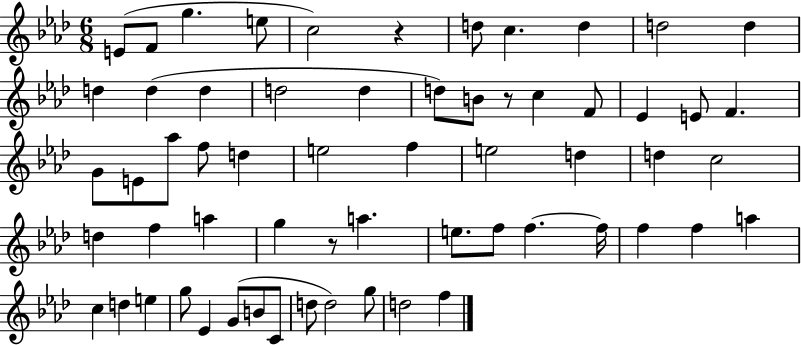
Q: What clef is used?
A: treble